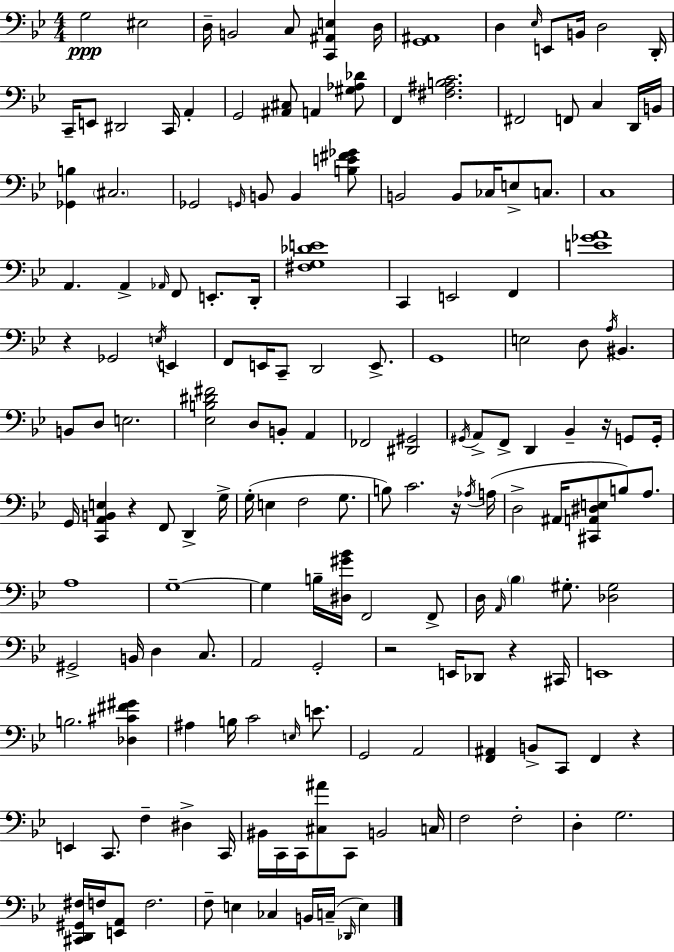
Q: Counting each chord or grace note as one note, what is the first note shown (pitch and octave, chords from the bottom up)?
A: G3